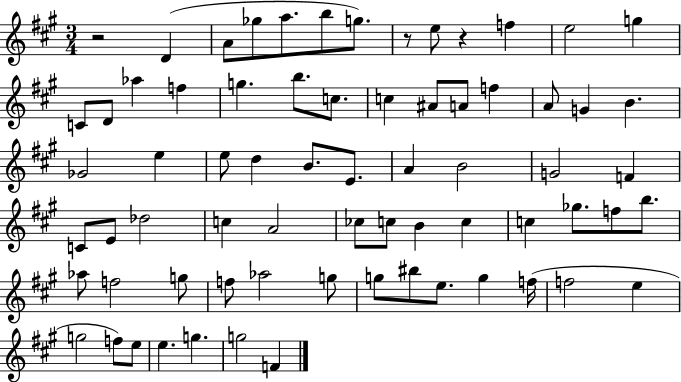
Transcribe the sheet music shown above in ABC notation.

X:1
T:
M:3/4
L:1/8
K:A
z4 (D2 | A _g a3/2 b =g3/2) | z e z2 =f2 | e4 =g2 |
=C D _a2 =f2 | =g3 b3/2 =c3/2 | =c2 ^A =A =f2 | A =G2 B3 |
_G4 e2 | e d2 B3/2 E3/2 | A2 B4 | =G4 =F2 |
=C E _d4 | =c2 A4 | _c =c B2 =c2 | =c2 _g3/2 =f b3/2 |
_a =f4 =g | =f _a4 =g | =g ^b e3/2 =g2 (=f/2 | =f4 e2 |
=g4 =f) e | e3 =g3 | =g4 =F2 |]